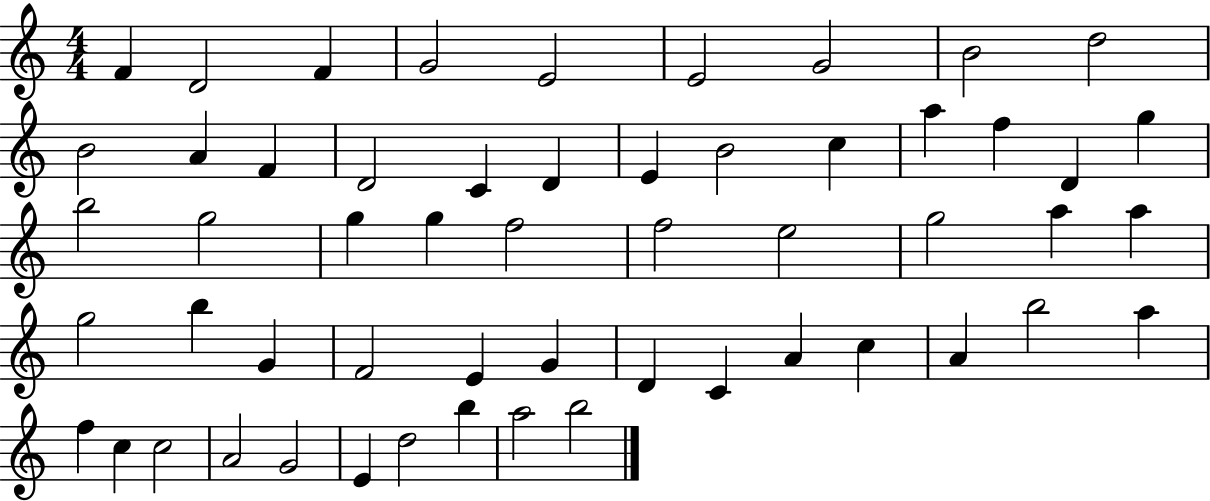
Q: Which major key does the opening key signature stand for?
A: C major